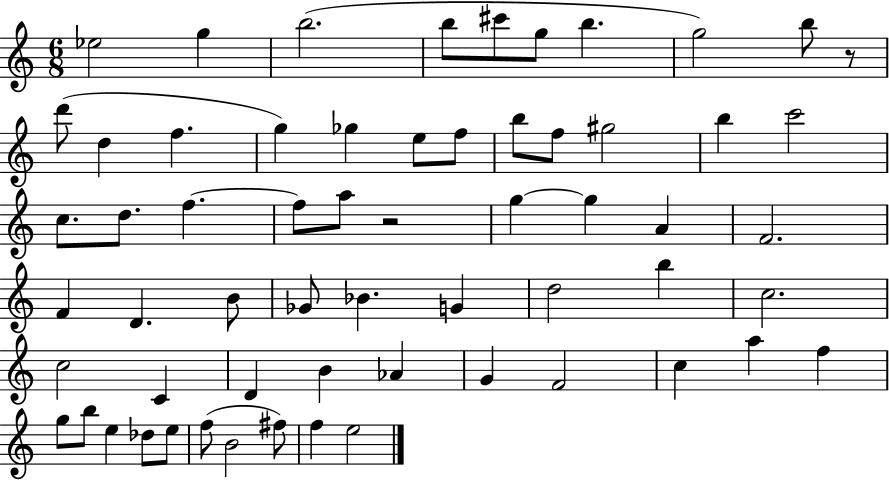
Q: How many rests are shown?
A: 2